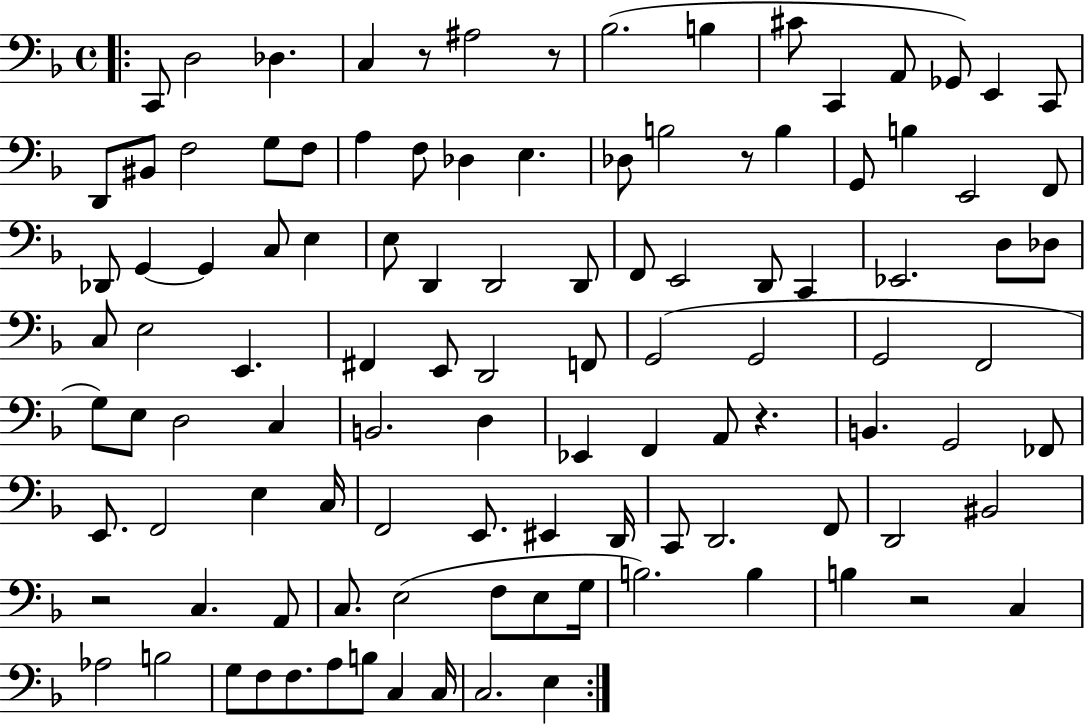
{
  \clef bass
  \time 4/4
  \defaultTimeSignature
  \key f \major
  \repeat volta 2 { \bar ".|:" c,8 d2 des4. | c4 r8 ais2 r8 | bes2.( b4 | cis'8 c,4 a,8 ges,8) e,4 c,8 | \break d,8 bis,8 f2 g8 f8 | a4 f8 des4 e4. | des8 b2 r8 b4 | g,8 b4 e,2 f,8 | \break des,8 g,4~ g,4 c8 e4 | e8 d,4 d,2 d,8 | f,8 e,2 d,8 c,4 | ees,2. d8 des8 | \break c8 e2 e,4. | fis,4 e,8 d,2 f,8 | g,2( g,2 | g,2 f,2 | \break g8) e8 d2 c4 | b,2. d4 | ees,4 f,4 a,8 r4. | b,4. g,2 fes,8 | \break e,8. f,2 e4 c16 | f,2 e,8. eis,4 d,16 | c,8 d,2. f,8 | d,2 bis,2 | \break r2 c4. a,8 | c8. e2( f8 e8 g16 | b2.) b4 | b4 r2 c4 | \break aes2 b2 | g8 f8 f8. a8 b8 c4 c16 | c2. e4 | }
}